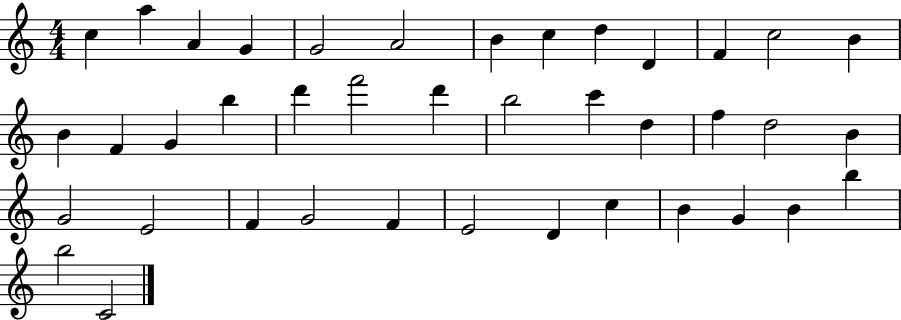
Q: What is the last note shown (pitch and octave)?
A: C4